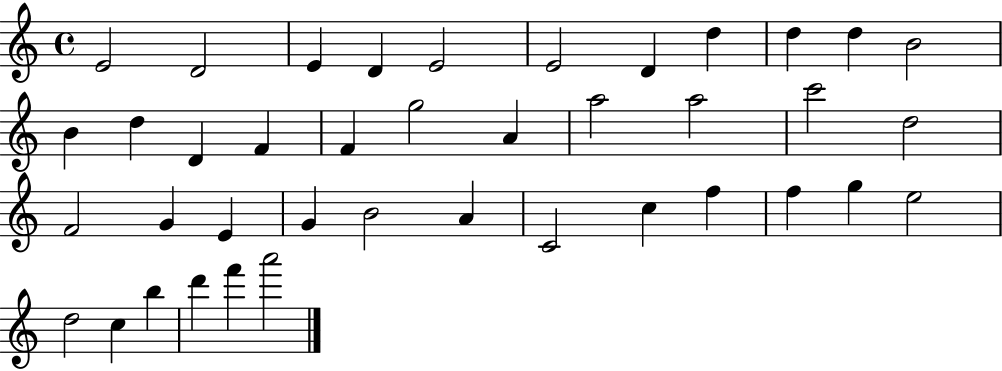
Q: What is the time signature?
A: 4/4